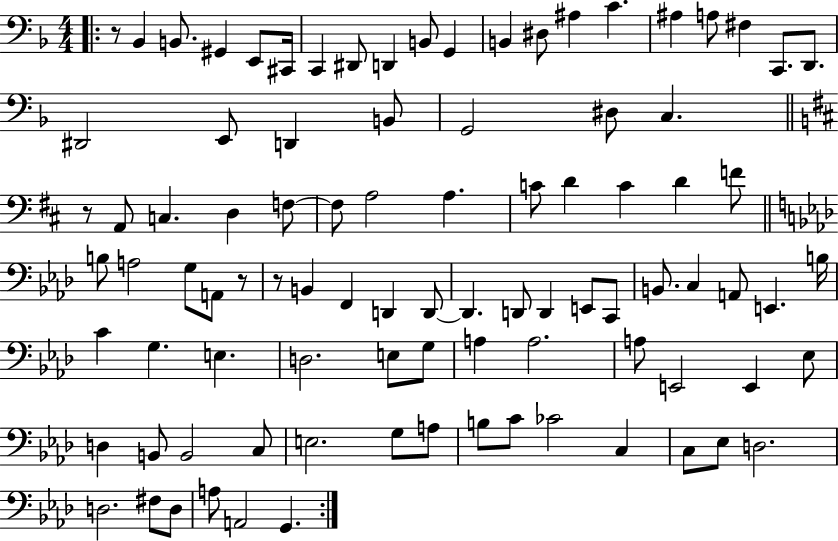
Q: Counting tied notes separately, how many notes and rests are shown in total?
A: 92